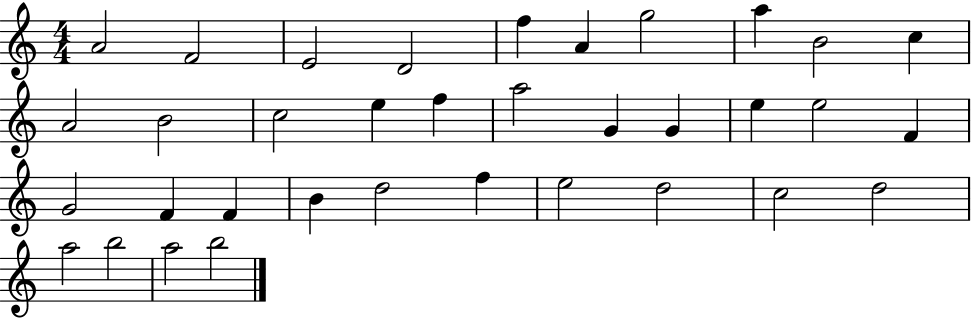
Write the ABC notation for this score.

X:1
T:
M:4/4
L:1/8
K:C
A4 F4 | E4 D4 | f2 A2 g4 | a2 B4 c2 |
A4 B4 | c4 e2 f2 | a4 G2 G2 | e2 e4 F2 |
G4 F2 F2 | B2 d4 f2 | e4 d4 | c4 d4 |
a4 b4 | a4 b4 |]